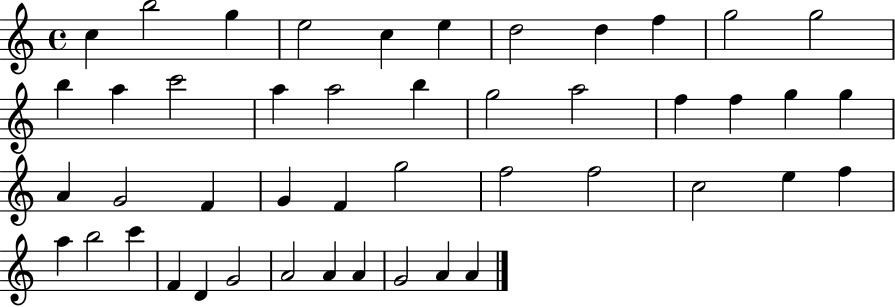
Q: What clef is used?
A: treble